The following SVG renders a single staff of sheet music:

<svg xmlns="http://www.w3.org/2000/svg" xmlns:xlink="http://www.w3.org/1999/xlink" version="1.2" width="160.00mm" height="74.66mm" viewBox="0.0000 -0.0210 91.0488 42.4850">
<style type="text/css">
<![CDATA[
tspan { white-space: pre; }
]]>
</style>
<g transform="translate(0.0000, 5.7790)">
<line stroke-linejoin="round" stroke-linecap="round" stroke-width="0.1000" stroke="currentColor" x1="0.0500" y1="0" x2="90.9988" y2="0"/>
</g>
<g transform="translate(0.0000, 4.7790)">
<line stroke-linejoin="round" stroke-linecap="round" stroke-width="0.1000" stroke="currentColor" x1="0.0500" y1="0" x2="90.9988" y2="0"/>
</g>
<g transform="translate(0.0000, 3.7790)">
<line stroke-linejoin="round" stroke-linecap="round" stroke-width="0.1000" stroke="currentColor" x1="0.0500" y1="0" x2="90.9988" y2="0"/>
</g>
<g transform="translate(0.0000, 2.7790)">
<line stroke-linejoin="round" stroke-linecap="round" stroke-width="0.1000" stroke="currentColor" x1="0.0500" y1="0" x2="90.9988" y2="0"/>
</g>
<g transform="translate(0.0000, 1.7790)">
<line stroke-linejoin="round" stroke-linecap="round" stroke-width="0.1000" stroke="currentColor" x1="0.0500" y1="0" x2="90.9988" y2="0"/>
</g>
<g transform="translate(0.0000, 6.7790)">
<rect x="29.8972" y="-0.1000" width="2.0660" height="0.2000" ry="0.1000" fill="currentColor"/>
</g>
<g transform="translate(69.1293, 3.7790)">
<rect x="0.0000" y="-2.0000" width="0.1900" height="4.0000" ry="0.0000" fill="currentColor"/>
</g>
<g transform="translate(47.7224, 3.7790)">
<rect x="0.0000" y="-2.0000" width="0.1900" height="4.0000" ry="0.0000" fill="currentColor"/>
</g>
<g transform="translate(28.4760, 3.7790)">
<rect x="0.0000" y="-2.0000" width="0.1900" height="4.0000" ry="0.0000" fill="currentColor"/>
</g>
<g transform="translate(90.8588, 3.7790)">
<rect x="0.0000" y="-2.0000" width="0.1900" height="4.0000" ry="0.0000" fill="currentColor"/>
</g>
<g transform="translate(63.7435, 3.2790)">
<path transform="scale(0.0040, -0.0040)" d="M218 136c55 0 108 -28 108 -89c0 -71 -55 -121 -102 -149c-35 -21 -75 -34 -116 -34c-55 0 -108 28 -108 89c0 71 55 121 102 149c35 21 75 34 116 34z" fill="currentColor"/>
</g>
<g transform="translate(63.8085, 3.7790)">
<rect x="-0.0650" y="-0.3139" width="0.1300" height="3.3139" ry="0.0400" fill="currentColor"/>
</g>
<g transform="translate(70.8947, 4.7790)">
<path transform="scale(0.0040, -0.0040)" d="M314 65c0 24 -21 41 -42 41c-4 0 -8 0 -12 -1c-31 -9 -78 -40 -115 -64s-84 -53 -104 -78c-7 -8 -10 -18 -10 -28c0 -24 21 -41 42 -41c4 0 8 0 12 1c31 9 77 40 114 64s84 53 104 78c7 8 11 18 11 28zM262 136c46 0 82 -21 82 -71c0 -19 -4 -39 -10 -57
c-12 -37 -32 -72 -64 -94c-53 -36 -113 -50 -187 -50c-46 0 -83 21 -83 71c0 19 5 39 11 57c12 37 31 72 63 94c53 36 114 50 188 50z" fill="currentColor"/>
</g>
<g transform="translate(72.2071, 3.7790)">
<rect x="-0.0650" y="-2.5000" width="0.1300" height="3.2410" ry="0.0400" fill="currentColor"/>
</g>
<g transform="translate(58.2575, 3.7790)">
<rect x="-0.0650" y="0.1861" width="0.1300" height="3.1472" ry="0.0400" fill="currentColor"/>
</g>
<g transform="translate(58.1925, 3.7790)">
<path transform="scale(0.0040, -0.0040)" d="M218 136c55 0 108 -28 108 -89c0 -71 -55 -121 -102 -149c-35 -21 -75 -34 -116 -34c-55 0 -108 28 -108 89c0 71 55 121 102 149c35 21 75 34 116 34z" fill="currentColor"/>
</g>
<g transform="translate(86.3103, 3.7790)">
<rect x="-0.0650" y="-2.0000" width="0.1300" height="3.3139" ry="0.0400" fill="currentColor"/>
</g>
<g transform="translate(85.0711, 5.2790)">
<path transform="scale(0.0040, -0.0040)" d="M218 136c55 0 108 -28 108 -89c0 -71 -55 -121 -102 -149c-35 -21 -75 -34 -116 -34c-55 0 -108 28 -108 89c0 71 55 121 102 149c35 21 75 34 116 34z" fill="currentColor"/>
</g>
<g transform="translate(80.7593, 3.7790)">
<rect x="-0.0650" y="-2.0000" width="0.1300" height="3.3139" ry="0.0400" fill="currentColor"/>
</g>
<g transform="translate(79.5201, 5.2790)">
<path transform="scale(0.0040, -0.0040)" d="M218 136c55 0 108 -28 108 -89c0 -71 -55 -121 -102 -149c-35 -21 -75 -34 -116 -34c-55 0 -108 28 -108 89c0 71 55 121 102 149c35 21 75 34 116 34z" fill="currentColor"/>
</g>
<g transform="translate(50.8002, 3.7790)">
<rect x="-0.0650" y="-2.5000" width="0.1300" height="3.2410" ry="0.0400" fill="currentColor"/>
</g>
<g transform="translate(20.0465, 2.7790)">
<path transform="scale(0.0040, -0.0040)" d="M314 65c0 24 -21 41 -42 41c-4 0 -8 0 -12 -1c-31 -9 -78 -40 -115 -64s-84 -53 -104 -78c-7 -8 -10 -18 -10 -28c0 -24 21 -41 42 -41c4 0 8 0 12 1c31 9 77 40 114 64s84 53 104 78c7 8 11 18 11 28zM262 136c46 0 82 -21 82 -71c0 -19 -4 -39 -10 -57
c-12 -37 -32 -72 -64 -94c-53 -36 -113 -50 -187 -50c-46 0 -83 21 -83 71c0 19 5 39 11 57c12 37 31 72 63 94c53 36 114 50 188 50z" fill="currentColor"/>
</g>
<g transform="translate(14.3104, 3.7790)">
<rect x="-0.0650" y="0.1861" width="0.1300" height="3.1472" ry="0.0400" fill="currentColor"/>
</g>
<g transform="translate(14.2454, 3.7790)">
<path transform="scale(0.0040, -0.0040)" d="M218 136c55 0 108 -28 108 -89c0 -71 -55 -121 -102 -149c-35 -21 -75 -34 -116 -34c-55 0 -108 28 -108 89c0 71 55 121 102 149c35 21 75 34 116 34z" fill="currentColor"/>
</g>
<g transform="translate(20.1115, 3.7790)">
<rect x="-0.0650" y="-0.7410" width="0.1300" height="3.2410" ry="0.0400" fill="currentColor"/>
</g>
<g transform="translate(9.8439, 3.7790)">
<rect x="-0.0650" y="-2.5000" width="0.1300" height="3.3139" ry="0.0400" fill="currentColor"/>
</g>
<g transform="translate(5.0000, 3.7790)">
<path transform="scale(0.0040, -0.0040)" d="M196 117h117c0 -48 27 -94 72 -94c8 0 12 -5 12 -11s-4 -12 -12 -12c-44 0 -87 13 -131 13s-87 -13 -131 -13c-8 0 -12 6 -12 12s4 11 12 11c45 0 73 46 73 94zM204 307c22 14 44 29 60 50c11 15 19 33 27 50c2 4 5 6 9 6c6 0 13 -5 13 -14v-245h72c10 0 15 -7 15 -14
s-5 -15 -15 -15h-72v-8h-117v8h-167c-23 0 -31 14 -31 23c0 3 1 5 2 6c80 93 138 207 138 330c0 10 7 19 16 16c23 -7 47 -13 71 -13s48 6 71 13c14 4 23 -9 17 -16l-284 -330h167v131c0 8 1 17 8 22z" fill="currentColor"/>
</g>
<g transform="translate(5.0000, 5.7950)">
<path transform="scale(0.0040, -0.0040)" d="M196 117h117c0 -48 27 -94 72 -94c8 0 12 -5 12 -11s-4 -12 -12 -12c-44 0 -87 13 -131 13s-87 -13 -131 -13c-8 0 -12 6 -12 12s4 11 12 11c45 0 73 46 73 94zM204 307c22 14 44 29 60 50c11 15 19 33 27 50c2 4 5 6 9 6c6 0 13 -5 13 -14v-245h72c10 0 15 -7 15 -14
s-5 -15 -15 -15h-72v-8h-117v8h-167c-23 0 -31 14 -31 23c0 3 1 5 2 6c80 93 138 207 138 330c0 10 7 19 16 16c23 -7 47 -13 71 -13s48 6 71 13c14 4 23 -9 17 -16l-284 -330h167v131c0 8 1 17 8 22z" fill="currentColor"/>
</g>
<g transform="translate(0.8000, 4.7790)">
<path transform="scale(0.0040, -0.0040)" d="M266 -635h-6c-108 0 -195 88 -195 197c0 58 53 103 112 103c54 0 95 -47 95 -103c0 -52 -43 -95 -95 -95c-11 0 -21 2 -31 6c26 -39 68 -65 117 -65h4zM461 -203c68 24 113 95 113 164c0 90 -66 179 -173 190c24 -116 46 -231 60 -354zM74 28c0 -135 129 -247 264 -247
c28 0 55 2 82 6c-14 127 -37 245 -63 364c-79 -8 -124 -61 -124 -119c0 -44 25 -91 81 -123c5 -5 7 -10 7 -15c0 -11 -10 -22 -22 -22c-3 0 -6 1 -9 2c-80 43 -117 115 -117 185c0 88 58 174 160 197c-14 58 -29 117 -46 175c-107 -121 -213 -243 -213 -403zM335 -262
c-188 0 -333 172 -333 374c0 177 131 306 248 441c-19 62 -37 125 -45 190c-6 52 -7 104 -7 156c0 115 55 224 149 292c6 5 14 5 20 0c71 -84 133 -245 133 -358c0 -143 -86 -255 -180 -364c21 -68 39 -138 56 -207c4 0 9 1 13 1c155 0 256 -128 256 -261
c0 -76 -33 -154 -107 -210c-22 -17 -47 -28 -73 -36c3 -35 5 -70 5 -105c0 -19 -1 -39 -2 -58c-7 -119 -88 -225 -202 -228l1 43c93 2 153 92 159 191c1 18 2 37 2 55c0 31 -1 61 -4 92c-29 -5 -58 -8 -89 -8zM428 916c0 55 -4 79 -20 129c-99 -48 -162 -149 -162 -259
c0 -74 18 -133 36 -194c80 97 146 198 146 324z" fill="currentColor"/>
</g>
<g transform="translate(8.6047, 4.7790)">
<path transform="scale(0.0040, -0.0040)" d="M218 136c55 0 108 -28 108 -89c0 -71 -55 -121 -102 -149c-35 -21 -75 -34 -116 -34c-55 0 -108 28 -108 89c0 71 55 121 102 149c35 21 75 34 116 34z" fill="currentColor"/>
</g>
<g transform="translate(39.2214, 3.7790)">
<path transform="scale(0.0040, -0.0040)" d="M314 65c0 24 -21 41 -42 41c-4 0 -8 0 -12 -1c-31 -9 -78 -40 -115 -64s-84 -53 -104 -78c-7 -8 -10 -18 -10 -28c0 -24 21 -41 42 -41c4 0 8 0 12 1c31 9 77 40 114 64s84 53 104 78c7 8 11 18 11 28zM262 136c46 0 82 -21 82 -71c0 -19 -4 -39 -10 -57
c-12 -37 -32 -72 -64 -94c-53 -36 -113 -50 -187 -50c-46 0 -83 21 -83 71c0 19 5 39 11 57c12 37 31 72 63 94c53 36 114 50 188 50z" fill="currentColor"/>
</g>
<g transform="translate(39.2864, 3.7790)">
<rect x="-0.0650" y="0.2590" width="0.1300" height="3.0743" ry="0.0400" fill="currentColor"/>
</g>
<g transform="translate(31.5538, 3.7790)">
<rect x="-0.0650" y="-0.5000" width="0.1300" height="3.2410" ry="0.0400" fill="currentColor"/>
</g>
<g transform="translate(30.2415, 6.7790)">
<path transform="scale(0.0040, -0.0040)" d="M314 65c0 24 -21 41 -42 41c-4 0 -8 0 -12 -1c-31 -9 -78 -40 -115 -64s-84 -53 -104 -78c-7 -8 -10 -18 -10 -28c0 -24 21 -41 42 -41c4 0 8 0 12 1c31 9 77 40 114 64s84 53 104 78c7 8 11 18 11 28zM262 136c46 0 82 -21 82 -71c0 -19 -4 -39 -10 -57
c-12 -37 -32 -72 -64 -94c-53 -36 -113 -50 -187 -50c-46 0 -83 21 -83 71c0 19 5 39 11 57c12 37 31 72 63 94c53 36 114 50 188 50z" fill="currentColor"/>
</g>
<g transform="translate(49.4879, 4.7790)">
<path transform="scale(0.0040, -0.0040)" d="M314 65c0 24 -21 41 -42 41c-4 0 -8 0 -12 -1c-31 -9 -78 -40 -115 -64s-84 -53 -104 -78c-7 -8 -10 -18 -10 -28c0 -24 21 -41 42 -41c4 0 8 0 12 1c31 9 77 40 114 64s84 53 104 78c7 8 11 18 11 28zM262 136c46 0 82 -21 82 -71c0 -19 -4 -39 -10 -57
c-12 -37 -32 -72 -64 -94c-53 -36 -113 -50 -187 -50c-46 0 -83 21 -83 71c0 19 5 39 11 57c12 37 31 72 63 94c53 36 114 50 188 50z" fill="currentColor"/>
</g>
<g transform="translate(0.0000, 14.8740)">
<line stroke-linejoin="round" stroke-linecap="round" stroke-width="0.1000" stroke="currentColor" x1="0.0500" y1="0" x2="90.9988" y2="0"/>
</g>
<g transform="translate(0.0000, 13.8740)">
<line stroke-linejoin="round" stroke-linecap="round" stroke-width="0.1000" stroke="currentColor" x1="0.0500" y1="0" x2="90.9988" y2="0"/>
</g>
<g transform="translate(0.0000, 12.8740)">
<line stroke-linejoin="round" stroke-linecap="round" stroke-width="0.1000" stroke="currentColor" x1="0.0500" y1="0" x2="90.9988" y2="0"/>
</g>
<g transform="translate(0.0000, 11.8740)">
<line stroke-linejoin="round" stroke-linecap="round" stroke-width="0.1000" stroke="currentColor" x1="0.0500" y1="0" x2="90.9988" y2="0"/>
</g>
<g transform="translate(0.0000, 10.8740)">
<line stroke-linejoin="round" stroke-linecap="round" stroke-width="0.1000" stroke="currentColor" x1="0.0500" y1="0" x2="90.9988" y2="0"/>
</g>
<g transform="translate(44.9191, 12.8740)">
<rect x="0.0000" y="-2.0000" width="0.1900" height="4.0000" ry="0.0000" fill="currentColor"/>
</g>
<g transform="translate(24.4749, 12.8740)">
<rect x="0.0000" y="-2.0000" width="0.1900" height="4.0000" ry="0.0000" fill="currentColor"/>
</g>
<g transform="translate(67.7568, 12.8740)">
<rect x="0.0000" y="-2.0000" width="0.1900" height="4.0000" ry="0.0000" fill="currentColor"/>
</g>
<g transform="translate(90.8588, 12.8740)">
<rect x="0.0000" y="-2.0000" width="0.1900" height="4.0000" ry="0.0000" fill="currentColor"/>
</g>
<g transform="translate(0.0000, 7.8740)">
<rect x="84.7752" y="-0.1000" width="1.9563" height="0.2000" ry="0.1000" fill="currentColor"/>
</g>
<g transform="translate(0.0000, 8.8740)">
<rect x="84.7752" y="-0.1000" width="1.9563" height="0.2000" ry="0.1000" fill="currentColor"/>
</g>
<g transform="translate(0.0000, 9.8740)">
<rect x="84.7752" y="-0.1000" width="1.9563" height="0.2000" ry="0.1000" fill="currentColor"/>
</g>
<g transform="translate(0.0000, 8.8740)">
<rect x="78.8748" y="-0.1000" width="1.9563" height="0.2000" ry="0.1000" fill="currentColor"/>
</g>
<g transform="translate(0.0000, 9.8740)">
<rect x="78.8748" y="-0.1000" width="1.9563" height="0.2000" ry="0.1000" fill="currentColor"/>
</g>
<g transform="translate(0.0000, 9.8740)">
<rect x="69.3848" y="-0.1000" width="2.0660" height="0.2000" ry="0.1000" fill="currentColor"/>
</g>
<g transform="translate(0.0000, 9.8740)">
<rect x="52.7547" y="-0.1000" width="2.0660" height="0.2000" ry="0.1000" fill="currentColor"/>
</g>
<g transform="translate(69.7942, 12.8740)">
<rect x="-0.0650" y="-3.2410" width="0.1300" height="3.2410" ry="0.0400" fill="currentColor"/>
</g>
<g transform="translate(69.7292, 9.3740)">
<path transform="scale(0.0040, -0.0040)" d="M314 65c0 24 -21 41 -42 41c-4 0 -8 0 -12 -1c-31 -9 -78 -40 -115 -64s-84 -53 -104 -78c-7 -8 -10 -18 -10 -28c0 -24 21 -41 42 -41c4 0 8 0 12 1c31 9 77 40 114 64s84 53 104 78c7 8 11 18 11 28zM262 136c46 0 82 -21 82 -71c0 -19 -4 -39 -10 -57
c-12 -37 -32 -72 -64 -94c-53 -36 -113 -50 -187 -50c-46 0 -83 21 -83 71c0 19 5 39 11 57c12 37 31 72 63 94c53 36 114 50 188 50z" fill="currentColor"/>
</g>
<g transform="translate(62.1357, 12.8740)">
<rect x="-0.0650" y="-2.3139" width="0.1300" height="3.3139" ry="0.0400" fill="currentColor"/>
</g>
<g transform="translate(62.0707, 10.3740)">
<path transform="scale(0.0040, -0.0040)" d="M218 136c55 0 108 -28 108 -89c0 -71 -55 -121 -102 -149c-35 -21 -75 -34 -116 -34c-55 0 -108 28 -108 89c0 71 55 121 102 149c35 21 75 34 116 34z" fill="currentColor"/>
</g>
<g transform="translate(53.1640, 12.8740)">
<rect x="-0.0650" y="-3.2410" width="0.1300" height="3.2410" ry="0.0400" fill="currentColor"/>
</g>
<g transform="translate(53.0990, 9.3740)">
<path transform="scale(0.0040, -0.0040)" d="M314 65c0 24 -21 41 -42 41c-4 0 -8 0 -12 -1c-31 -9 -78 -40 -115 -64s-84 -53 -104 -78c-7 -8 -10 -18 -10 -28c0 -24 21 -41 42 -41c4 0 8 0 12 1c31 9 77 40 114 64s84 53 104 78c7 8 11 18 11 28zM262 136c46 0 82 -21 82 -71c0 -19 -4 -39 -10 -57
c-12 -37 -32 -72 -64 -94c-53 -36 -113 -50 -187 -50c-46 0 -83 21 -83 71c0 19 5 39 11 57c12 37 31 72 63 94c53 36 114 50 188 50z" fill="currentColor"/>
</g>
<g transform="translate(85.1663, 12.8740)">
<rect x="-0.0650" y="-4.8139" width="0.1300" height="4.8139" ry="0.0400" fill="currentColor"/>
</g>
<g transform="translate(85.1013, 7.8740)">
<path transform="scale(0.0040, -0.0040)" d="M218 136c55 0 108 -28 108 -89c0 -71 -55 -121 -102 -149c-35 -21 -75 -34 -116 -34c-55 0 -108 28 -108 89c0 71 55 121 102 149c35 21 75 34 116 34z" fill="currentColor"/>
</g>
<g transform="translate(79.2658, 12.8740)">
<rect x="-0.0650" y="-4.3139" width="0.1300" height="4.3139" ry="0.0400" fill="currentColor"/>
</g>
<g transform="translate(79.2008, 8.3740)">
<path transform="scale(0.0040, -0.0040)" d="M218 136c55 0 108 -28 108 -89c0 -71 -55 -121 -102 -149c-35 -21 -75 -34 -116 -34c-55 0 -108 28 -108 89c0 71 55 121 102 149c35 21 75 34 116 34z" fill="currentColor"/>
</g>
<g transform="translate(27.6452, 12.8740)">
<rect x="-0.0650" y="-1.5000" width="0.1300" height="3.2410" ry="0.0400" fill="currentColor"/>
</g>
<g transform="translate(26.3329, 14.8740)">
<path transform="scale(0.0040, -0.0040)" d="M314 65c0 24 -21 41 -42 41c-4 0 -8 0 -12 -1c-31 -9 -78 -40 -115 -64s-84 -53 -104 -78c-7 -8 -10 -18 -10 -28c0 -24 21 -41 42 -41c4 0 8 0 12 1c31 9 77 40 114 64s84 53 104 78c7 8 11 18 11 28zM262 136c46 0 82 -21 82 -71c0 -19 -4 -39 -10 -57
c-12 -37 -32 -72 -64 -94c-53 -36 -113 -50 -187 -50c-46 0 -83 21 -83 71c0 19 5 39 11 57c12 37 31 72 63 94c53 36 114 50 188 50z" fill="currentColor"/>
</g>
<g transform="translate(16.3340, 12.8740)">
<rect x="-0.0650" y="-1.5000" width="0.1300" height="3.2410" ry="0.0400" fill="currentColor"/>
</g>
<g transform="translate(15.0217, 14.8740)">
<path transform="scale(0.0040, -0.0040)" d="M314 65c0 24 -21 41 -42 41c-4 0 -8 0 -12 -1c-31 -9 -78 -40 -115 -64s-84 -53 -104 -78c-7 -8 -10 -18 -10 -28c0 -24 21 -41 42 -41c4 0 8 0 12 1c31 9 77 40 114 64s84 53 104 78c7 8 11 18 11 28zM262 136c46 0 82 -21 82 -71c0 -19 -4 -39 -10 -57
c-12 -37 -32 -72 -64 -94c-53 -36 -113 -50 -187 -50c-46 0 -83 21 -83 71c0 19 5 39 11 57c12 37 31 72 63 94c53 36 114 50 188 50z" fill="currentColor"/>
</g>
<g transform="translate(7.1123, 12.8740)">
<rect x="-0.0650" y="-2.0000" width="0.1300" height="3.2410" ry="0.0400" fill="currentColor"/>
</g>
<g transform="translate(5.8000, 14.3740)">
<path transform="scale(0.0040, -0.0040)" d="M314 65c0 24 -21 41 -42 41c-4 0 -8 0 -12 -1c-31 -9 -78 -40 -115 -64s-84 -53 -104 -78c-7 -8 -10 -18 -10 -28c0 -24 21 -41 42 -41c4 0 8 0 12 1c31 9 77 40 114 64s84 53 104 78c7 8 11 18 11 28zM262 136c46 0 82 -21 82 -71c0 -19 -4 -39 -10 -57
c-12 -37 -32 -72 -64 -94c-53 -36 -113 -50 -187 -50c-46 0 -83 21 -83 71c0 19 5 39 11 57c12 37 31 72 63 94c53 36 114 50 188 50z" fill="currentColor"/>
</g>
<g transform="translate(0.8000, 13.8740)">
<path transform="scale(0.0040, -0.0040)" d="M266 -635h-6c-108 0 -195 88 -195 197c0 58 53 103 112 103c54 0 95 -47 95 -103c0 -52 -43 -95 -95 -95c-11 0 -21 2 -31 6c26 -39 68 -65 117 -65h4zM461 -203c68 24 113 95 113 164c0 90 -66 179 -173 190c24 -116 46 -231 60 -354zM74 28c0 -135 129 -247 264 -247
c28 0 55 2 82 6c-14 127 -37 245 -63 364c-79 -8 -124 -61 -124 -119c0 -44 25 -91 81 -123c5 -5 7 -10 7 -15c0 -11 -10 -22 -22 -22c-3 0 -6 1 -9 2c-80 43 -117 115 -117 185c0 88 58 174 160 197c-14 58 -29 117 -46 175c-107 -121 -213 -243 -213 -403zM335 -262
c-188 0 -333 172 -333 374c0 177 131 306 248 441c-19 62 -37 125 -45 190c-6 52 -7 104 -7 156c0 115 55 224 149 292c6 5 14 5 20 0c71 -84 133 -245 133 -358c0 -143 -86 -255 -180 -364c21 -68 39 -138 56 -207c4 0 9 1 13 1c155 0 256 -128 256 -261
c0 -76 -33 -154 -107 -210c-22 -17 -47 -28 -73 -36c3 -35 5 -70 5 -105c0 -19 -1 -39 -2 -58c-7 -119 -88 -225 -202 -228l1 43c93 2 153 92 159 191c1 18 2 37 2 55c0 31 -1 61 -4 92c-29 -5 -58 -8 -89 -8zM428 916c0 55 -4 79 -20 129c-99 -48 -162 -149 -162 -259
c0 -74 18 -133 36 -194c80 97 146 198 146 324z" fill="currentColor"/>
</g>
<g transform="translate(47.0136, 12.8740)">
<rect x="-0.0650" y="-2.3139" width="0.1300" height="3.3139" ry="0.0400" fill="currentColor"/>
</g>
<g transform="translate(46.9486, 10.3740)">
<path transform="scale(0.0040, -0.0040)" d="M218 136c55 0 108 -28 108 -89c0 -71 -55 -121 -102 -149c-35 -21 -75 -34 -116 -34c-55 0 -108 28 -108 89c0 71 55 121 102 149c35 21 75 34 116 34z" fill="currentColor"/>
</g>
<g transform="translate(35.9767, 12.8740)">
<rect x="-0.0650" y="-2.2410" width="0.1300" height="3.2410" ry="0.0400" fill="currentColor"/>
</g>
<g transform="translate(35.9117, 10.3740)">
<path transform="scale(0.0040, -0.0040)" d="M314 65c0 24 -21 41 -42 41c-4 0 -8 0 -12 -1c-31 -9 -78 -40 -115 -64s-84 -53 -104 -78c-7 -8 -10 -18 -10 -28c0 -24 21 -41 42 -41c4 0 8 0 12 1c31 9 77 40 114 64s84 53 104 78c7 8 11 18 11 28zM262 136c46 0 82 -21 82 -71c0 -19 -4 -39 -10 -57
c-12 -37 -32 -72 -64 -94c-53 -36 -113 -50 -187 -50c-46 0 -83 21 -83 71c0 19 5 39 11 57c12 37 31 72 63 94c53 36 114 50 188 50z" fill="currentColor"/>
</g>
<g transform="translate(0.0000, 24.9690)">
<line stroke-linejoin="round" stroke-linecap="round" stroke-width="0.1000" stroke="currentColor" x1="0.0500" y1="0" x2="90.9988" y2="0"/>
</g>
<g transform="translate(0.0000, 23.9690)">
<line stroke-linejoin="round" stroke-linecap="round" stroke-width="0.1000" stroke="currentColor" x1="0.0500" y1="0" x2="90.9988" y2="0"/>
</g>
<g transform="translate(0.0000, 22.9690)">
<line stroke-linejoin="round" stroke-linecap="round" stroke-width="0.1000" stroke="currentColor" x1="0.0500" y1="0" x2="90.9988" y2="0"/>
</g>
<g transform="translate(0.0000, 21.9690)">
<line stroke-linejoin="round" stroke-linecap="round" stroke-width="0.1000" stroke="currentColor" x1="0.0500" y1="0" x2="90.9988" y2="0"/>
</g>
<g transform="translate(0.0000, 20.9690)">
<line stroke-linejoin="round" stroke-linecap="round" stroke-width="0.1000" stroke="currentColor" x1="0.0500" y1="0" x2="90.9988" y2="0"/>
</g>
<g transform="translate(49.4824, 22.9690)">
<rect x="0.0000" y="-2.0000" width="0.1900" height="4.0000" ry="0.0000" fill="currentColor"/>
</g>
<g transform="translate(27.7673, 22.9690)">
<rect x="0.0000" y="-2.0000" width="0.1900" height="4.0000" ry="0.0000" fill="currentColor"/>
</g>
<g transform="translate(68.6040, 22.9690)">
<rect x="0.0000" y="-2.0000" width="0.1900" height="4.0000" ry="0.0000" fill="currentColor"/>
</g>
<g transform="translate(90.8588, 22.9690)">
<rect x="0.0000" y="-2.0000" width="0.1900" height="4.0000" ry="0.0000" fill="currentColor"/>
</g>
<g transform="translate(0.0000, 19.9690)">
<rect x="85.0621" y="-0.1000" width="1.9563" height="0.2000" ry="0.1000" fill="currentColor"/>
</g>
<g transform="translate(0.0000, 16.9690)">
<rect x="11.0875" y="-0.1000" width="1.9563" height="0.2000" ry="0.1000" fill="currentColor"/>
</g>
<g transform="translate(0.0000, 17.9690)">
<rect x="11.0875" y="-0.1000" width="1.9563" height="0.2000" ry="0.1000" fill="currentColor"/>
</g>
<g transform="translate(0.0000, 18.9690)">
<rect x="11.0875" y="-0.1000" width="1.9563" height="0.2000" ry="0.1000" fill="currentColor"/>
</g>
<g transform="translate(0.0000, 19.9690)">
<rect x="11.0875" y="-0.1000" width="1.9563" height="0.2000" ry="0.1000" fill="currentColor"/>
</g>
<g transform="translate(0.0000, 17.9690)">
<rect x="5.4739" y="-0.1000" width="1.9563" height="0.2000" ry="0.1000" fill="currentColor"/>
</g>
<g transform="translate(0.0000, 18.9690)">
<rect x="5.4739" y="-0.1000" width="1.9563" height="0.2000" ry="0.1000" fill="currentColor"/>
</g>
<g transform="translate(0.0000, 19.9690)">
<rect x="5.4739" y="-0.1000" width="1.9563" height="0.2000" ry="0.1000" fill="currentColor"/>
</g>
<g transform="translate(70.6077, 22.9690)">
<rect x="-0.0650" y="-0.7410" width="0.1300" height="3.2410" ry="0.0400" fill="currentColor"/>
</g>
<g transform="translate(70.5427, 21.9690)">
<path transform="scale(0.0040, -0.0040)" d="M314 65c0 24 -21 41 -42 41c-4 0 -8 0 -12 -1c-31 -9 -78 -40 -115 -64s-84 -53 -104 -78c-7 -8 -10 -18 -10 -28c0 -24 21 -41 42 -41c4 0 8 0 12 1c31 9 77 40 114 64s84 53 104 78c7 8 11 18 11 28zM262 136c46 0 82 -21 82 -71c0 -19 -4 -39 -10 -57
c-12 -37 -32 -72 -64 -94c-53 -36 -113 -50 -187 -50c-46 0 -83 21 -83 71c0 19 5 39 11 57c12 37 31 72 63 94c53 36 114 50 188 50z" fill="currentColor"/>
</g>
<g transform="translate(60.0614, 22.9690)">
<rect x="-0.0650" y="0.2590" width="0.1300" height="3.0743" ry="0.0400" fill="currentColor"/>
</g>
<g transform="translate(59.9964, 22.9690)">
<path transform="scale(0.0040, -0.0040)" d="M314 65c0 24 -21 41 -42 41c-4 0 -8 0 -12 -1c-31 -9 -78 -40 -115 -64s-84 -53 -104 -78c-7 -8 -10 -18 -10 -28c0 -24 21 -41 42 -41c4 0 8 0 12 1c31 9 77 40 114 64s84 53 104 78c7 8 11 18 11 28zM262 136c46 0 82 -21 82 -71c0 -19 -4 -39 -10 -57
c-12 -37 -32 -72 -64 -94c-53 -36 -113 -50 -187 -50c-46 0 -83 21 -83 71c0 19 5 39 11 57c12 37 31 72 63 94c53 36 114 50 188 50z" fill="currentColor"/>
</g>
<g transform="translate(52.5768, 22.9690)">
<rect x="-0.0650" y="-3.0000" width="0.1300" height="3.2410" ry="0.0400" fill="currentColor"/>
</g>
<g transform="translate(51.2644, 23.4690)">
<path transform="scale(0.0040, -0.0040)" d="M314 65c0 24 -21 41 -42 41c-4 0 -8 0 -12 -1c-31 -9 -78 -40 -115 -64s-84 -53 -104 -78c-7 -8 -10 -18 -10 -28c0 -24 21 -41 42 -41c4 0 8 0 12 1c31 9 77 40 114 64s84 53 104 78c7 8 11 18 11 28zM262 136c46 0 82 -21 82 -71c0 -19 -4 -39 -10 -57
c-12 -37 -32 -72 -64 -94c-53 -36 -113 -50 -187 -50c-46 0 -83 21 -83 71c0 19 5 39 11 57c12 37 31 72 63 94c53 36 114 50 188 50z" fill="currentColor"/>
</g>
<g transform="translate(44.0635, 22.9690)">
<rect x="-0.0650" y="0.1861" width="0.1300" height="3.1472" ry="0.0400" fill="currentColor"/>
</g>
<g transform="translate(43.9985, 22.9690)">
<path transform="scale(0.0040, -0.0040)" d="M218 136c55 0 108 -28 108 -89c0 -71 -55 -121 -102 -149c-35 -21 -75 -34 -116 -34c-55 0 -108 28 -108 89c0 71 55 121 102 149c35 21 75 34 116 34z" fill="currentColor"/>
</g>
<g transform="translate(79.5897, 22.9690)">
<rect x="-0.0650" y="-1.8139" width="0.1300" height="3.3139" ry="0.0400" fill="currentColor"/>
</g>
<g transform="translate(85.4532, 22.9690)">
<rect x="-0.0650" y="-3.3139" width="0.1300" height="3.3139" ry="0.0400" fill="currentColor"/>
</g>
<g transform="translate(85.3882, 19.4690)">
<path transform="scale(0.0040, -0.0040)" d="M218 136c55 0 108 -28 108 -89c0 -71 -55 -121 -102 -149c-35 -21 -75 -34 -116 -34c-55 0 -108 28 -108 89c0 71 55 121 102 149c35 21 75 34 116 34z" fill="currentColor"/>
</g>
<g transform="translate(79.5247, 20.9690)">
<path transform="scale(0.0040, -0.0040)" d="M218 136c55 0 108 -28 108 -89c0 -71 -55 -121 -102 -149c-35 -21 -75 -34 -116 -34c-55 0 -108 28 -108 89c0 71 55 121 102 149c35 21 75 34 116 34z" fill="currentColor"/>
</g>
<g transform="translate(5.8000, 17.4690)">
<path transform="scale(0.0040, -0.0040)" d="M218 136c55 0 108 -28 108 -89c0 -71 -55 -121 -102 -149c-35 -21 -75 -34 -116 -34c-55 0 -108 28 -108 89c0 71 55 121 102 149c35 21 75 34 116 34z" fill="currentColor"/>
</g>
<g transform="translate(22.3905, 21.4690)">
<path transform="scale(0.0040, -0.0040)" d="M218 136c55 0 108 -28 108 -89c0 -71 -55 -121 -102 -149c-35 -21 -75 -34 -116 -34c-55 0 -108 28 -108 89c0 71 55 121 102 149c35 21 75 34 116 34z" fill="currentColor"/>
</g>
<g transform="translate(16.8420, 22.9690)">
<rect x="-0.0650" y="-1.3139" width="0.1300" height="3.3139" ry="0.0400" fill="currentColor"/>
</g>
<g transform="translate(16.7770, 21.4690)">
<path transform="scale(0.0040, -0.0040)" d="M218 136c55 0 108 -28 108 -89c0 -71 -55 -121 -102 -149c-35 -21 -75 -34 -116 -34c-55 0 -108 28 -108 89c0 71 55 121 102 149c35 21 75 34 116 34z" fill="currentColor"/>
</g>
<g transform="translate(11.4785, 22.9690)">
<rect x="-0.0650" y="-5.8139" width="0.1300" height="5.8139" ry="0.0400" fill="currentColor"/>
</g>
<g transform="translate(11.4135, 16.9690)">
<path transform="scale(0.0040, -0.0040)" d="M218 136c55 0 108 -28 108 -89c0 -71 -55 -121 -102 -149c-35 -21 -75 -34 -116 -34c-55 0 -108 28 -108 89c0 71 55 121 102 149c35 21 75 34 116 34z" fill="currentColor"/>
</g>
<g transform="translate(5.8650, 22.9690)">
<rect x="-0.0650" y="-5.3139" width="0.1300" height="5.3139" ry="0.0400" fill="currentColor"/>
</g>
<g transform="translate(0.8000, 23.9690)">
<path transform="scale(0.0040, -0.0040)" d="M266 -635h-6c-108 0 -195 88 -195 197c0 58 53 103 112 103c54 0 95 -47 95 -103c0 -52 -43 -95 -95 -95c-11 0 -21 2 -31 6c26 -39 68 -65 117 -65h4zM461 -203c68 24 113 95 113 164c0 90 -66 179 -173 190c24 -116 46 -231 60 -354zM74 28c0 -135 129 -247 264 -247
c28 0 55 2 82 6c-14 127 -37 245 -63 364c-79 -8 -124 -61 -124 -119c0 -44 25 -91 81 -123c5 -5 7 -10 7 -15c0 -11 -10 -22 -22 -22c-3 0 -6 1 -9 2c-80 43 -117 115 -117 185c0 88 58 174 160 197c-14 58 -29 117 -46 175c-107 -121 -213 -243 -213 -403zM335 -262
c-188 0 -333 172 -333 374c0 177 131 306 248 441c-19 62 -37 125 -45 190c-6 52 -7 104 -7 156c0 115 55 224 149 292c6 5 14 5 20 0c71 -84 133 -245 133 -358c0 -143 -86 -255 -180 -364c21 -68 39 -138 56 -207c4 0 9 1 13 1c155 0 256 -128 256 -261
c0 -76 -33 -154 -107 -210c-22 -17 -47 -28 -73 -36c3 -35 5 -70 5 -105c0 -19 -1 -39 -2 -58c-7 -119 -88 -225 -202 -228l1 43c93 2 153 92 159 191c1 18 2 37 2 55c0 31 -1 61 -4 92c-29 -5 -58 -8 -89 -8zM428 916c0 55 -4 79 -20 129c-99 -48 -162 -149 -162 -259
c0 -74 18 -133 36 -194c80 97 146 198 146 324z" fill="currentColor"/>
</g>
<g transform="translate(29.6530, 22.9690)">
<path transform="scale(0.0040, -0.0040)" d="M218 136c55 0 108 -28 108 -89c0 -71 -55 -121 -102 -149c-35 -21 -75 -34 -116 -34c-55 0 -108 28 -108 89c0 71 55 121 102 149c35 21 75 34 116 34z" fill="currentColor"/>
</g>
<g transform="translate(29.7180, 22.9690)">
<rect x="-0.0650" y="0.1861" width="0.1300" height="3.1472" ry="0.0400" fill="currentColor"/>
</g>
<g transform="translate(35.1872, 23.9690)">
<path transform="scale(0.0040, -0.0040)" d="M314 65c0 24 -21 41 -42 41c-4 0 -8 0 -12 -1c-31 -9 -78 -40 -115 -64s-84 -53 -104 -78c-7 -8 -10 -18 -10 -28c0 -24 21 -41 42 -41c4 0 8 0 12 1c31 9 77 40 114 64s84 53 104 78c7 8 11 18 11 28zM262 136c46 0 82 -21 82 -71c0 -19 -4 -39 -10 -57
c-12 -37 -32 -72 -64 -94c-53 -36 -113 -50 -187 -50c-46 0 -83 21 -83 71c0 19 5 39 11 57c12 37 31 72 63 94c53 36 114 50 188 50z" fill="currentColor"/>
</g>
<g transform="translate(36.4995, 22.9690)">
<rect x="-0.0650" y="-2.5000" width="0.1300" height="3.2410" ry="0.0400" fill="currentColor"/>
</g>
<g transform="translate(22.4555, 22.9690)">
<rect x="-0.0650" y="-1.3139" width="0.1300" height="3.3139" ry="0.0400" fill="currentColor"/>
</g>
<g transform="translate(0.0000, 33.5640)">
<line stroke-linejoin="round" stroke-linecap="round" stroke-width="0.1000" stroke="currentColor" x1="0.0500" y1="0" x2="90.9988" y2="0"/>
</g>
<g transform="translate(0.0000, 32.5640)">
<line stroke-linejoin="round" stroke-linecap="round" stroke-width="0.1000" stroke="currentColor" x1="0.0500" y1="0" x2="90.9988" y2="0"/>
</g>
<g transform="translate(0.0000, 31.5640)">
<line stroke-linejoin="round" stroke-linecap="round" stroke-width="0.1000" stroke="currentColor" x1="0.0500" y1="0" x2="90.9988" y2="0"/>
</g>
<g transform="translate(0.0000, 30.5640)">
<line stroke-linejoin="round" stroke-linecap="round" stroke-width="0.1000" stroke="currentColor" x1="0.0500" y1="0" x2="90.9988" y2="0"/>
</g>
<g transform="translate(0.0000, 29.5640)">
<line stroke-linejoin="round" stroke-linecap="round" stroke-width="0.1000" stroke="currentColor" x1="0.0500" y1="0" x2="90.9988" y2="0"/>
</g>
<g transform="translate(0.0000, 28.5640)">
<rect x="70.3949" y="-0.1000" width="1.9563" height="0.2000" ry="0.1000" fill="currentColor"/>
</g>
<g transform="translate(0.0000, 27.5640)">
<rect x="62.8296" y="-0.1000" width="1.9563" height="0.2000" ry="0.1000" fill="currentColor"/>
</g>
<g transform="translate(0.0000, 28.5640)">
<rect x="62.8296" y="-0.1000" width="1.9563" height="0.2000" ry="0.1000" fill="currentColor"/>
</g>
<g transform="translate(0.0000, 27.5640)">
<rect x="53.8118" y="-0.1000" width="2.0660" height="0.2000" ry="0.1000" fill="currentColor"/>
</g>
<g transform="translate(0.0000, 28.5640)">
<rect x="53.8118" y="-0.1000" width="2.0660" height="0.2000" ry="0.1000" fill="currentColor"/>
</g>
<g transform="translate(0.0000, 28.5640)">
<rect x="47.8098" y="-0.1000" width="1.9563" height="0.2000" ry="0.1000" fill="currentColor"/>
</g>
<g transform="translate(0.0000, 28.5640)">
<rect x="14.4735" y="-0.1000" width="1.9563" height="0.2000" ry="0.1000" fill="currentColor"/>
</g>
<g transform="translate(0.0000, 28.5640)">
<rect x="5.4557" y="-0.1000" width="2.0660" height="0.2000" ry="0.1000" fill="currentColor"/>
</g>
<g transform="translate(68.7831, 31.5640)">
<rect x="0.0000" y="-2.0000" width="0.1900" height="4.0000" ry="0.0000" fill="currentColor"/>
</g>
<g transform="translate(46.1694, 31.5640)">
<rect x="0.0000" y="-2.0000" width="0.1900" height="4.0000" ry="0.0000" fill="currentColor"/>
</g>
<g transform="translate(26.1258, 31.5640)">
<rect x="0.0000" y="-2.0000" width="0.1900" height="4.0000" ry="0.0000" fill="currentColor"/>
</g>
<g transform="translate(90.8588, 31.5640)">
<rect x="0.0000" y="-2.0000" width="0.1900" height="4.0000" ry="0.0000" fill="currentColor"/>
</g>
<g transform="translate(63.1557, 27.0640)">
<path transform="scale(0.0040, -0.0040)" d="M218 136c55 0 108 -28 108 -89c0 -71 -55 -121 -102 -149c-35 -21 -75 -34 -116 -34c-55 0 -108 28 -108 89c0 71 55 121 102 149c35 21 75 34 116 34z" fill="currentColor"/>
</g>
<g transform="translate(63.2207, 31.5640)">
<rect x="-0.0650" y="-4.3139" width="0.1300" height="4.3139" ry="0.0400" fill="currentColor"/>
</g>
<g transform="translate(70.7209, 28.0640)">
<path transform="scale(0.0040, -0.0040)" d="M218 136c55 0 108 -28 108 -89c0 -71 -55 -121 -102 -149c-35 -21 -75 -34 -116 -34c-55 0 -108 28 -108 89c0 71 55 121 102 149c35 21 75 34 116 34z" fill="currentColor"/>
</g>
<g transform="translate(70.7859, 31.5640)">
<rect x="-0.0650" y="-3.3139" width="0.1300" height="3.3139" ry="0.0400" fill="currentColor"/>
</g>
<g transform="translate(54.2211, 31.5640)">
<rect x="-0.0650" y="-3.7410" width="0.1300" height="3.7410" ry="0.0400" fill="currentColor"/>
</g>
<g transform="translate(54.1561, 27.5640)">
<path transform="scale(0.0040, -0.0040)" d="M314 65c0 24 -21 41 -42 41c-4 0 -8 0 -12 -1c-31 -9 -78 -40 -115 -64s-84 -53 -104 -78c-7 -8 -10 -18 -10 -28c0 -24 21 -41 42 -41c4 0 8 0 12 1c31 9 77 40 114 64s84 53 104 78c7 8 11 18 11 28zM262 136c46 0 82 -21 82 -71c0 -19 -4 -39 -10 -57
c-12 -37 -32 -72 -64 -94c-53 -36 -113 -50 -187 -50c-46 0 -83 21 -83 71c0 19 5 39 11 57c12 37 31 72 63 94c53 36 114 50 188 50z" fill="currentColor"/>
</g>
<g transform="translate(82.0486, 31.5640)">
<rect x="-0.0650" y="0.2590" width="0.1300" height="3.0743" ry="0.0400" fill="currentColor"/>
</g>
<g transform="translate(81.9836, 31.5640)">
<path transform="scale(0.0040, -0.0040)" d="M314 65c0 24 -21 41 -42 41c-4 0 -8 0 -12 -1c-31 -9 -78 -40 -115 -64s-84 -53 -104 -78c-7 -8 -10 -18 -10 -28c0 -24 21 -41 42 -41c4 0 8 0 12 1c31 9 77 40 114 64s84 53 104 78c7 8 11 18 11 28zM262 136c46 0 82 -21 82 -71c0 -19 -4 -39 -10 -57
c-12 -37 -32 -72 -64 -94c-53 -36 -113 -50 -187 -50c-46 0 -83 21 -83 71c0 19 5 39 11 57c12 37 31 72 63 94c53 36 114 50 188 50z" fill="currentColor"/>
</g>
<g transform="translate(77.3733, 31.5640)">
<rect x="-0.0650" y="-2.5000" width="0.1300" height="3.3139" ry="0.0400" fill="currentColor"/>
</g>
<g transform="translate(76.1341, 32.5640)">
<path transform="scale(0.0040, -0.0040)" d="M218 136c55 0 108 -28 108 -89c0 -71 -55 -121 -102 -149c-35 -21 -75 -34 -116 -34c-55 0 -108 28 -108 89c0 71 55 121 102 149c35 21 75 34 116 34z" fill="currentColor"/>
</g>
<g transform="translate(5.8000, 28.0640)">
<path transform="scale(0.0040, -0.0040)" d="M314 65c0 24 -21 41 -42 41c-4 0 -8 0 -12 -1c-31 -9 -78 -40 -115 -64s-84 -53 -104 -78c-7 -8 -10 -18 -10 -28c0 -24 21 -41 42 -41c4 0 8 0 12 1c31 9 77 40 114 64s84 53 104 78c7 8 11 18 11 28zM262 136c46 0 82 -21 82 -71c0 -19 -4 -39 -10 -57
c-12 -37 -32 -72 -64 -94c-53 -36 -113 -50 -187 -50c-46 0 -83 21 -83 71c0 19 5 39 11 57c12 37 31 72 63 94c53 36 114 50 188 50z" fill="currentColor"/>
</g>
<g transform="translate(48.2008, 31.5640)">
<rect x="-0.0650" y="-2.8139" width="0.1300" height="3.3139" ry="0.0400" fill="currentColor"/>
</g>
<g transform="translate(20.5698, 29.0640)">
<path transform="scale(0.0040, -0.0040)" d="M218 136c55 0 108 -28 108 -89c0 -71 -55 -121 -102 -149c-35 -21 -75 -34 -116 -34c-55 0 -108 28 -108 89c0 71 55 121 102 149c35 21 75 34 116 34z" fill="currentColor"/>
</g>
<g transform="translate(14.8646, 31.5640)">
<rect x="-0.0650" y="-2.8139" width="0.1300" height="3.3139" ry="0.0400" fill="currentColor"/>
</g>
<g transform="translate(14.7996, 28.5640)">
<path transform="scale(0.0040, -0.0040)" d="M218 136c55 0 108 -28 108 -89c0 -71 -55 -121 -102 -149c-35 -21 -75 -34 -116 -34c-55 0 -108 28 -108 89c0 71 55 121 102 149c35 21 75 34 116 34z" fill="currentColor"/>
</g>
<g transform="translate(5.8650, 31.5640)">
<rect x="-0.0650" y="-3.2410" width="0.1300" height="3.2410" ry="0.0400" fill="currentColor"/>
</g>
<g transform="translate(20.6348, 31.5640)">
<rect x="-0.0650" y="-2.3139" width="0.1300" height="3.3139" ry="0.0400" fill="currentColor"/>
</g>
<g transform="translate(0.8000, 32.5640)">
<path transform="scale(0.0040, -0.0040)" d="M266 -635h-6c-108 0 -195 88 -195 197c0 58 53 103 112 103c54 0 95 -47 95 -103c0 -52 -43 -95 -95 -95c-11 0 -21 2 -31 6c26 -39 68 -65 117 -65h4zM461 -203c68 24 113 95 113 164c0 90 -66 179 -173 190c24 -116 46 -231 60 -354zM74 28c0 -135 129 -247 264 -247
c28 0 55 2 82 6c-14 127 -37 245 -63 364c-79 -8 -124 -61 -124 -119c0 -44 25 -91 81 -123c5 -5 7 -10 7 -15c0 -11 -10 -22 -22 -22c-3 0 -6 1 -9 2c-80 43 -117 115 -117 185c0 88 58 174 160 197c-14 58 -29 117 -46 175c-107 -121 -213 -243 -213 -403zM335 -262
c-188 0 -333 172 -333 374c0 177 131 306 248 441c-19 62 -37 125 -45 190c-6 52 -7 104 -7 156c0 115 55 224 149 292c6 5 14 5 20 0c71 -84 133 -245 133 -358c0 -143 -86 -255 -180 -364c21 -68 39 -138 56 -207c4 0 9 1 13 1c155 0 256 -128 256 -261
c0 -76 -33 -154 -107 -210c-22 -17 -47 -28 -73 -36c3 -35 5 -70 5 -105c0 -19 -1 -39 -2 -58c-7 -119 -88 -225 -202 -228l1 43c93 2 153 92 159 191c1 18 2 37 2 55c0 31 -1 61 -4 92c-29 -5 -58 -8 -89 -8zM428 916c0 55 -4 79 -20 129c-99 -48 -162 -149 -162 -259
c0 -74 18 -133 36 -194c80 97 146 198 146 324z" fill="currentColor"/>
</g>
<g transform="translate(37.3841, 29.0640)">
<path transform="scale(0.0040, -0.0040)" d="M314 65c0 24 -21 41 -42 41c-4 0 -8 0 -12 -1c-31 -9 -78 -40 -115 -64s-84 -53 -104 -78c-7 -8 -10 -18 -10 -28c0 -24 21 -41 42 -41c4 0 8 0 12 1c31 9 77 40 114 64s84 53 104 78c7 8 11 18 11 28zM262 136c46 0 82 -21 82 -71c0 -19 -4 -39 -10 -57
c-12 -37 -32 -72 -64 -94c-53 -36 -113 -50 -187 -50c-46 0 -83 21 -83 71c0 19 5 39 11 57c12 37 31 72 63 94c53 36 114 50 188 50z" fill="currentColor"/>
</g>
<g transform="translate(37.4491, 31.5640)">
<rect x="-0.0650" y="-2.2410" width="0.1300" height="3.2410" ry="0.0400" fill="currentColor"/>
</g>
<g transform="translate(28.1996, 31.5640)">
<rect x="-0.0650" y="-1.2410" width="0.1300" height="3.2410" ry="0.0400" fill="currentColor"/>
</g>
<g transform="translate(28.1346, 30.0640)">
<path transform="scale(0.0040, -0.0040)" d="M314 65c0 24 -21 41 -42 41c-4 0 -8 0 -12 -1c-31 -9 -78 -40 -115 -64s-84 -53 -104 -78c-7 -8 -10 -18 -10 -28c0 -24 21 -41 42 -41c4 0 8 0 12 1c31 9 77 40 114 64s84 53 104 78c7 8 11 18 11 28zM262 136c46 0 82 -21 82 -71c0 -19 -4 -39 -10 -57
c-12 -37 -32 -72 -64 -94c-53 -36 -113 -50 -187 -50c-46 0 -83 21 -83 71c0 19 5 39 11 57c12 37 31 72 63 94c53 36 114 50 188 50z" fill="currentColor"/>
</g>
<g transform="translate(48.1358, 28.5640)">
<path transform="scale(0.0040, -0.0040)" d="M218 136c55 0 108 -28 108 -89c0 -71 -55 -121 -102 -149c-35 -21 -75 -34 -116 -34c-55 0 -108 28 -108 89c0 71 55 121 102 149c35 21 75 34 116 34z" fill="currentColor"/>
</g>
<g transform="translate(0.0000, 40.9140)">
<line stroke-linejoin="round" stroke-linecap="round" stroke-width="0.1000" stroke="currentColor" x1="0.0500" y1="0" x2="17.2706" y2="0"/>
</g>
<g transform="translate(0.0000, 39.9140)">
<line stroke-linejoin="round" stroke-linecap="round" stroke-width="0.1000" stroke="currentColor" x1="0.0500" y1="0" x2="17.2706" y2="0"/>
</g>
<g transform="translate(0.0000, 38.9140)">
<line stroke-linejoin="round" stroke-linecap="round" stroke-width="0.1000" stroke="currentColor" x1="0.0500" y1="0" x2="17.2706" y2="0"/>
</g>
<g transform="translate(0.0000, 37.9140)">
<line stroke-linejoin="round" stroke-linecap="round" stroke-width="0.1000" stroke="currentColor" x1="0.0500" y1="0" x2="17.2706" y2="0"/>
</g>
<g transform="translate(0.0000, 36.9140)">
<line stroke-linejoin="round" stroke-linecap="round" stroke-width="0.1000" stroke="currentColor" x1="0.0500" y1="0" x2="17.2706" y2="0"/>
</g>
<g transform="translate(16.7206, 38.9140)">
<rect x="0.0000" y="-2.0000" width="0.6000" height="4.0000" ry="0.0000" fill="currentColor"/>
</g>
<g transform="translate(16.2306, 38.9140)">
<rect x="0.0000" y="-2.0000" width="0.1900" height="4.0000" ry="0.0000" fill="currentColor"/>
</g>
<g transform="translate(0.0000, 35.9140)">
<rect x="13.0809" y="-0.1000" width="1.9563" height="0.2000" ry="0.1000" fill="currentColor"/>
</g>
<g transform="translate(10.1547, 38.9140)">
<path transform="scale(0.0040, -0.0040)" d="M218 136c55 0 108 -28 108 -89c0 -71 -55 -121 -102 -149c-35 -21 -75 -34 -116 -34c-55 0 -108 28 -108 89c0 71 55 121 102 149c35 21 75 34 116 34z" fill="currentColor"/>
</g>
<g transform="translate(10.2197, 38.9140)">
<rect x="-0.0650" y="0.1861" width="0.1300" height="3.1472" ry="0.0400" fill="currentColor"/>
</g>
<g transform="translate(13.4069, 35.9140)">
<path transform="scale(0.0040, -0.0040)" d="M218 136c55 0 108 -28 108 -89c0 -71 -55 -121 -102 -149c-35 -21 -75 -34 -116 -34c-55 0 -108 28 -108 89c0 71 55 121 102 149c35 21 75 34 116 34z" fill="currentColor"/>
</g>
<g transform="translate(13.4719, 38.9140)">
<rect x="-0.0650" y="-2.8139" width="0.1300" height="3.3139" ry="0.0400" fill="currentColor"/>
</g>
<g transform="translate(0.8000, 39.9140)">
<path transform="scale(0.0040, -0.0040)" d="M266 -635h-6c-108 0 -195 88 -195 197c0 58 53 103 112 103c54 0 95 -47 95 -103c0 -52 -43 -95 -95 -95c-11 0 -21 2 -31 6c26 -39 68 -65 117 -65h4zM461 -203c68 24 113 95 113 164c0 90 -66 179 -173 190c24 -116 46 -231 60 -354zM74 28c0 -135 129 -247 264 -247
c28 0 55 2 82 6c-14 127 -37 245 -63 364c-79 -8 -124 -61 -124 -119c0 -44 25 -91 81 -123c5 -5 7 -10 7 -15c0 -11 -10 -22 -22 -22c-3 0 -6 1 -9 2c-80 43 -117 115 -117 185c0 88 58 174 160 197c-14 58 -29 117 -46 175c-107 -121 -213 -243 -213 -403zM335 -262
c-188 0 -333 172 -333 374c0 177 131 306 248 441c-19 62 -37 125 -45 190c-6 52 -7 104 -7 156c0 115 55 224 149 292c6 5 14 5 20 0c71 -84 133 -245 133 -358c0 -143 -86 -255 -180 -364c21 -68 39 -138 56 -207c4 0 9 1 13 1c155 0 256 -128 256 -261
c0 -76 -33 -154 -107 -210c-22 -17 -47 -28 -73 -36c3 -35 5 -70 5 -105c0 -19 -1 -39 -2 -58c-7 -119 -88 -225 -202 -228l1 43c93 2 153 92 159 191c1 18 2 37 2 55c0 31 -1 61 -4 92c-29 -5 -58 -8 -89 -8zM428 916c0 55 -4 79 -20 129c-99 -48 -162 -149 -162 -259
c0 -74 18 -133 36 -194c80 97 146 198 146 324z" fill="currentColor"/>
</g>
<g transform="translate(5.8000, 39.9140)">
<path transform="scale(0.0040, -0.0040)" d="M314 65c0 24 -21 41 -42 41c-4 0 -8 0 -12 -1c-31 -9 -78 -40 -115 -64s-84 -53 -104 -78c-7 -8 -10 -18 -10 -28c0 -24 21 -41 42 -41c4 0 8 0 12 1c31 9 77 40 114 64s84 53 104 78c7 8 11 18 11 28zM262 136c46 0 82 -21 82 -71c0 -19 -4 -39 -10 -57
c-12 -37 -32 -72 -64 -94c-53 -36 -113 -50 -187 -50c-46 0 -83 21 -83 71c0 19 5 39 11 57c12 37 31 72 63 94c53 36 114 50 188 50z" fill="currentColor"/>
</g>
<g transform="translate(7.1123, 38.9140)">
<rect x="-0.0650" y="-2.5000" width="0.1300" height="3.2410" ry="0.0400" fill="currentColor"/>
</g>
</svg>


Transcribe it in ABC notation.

X:1
T:
M:4/4
L:1/8
K:C
G2 B2 d4 | C4 B4 | G4 B2 c2 | G4 F2 F2 |
F4 E4 | E4 g4 | g2 b4 g2 | b4 d'2 e'2 |
f'2 g'2 e2 e2 | B2 G4 B2 | A4 B4 | d4 f2 b2 |
b4 a2 g2 | e4 g4 | a2 c'4 d'2 | b2 G2 B4 |
G4 B2 a2 |]